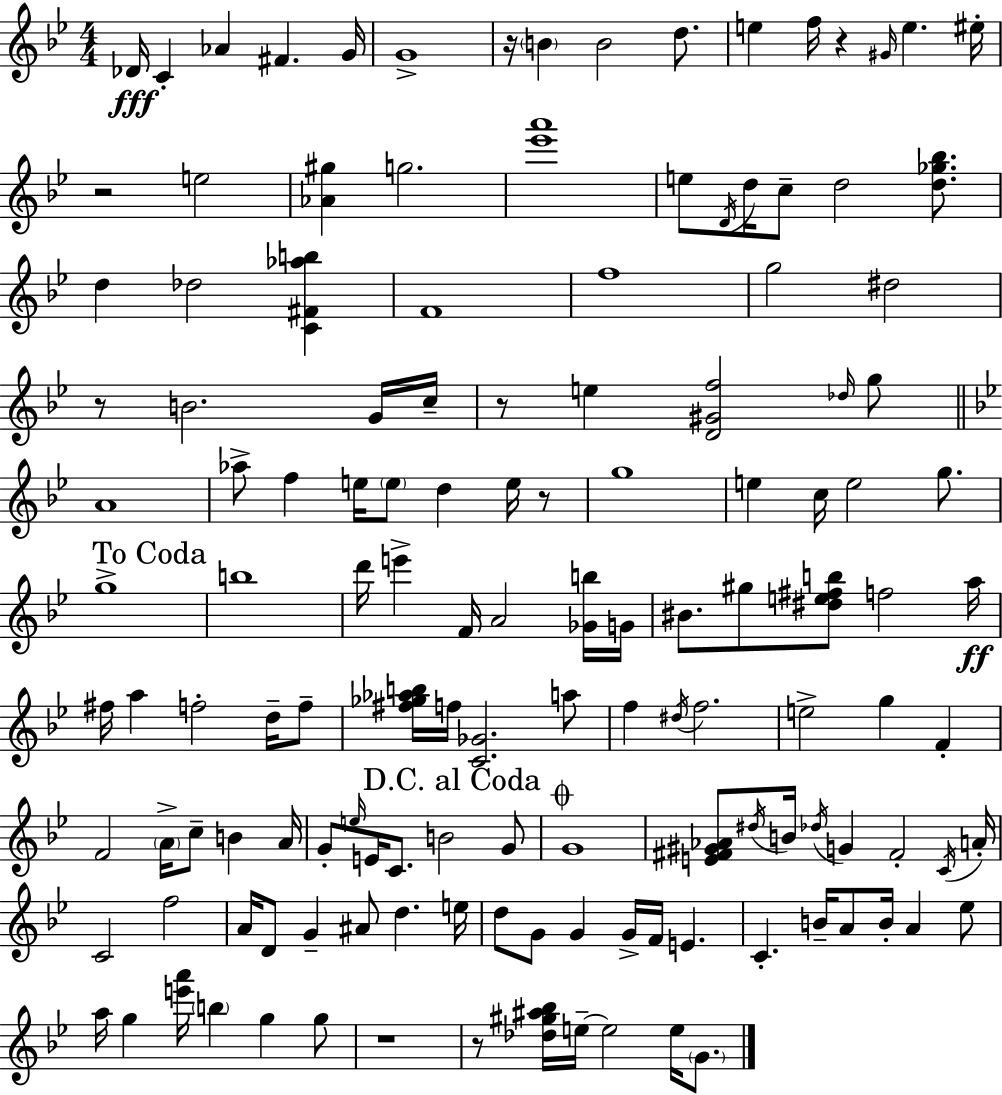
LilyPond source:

{
  \clef treble
  \numericTimeSignature
  \time 4/4
  \key g \minor
  des'16\fff c'4-. aes'4 fis'4. g'16 | g'1-> | r16 \parenthesize b'4 b'2 d''8. | e''4 f''16 r4 \grace { gis'16 } e''4. eis''16-. | \break r2 e''2 | <aes' gis''>4 g''2. | <ees''' a'''>1 | e''8 \acciaccatura { d'16 } d''16 c''8-- d''2 <d'' ges'' bes''>8. | \break d''4 des''2 <c' fis' aes'' b''>4 | f'1 | f''1 | g''2 dis''2 | \break r8 b'2. g'16 c''16-- | r8 e''4 <d' gis' f''>2 \grace { des''16 } g''8 | \bar "||" \break \key g \minor a'1 | aes''8-> f''4 e''16 \parenthesize e''8 d''4 e''16 r8 | g''1 | e''4 c''16 e''2 g''8. | \break g''1-> | \once \override Score.RehearsalMark.break-visibility = #begin-of-line-invisible \once \override Score.RehearsalMark.self-alignment-X = #RIGHT \mark "To Coda" b''1 | d'''16 e'''4-> f'16 a'2 <ges' b''>16 g'16 | bis'8. gis''8 <dis'' e'' fis'' b''>8 f''2 a''16\ff | \break fis''16 a''4 f''2-. d''16-- f''8-- | <fis'' ges'' aes'' b''>16 f''16 <c' ges'>2. a''8 | f''4 \acciaccatura { dis''16 } f''2. | e''2-> g''4 f'4-. | \break f'2 \parenthesize a'16-> c''8-- b'4 a'16 | g'8-. \grace { e''16 } e'16 c'8. b'2 g'8 | \once \override Score.RehearsalMark.break-visibility = #begin-of-line-invisible \once \override Score.RehearsalMark.self-alignment-X = #RIGHT \mark "D.C. al Coda" <>^\markup { \musicglyph "scripts.coda" } g'1 | <e' fis' gis' aes'>8 \acciaccatura { dis''16 } b'16 \acciaccatura { des''16 } g'4 fis'2-. \acciaccatura { c'16 } a'16-. | \break c'2 f''2 | a'16 d'8 g'4-- ais'8 d''4. e''16 | d''8 g'8 g'4 g'16-> f'16 e'4. | c'4.-. b'16-- a'8 b'16-. a'4 ees''8 | \break a''16 g''4 <e''' a'''>16 \parenthesize b''4 g''4 g''8 | r1 | r8 <des'' gis'' ais'' bes''>16 e''16--~ e''2 e''16 \parenthesize g'8. | \bar "|."
}